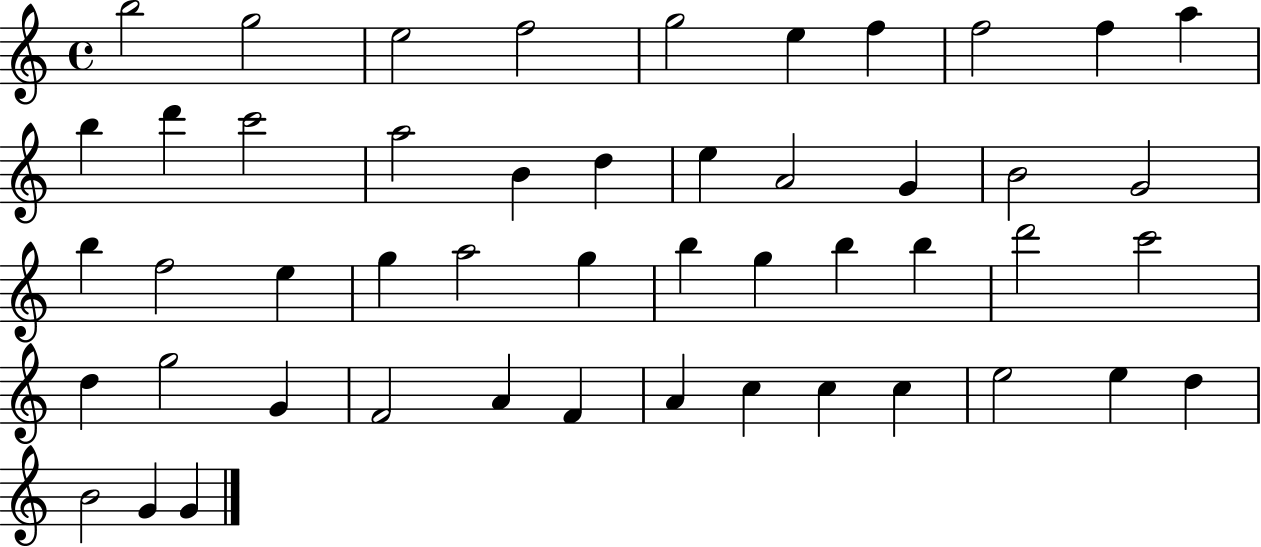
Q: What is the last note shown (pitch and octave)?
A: G4